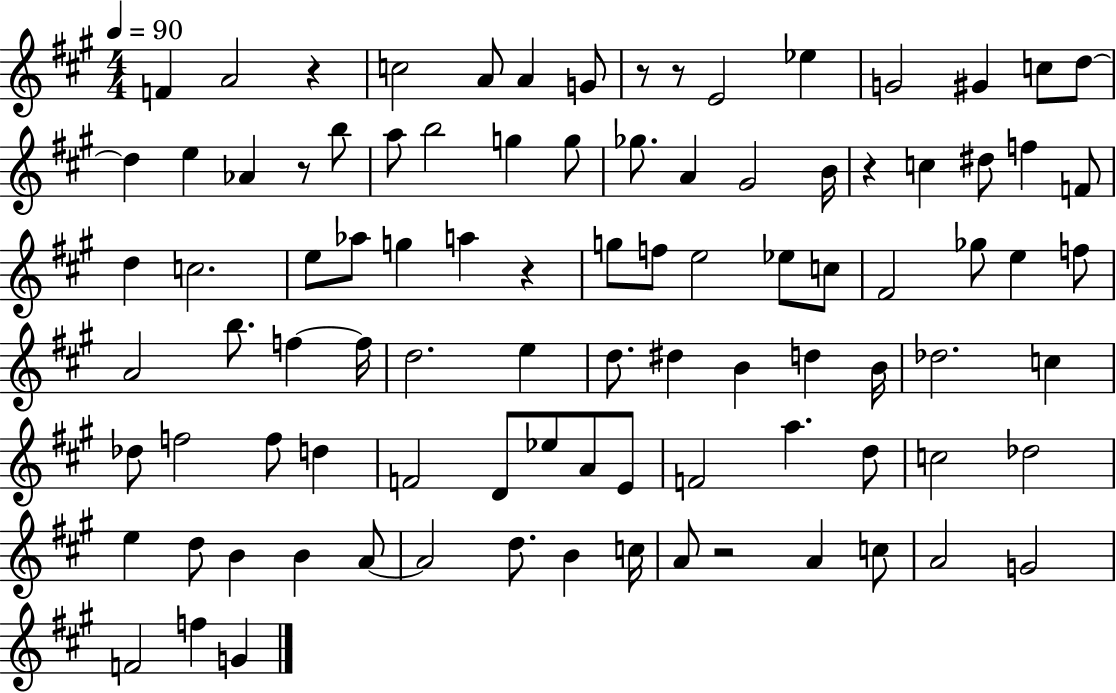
X:1
T:
M:4/4
L:1/8
Q:1/4=90
K:A
=F2 A4 z2 | =c4 A A2 =G | z z E4 _e2 | =G4 ^G2 =c d- |
d2 e2 _A2 z b | a b4 =g2 =g | _g3/2 A2 ^G4 B/2 | z2 =c2 ^d =f2 =F |
d2 =c6 | e _a =g2 =a2 z2 | =g =f e4 _e =c | F4 _g e2 =f |
A4 b3/2 =f2- =f/2 | d6 e2 | d3/2 ^d2 B2 =d2 B/2 | _d6 =c2 |
_d =f4 =f =d2 | =F4 D _e A =E | =F4 a3 d | =c4 _d4 |
e2 d B2 B2 A- | A4 d3/2 B2 =c/2 | A z4 A2 =c | A4 =G4 |
=F4 =f2 =G2 |]